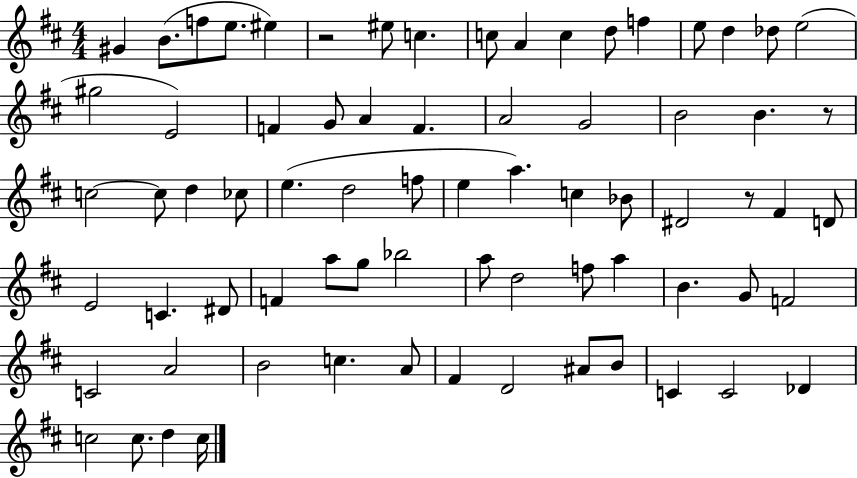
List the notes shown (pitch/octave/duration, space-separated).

G#4/q B4/e. F5/e E5/e. E#5/q R/h E#5/e C5/q. C5/e A4/q C5/q D5/e F5/q E5/e D5/q Db5/e E5/h G#5/h E4/h F4/q G4/e A4/q F4/q. A4/h G4/h B4/h B4/q. R/e C5/h C5/e D5/q Cb5/e E5/q. D5/h F5/e E5/q A5/q. C5/q Bb4/e D#4/h R/e F#4/q D4/e E4/h C4/q. D#4/e F4/q A5/e G5/e Bb5/h A5/e D5/h F5/e A5/q B4/q. G4/e F4/h C4/h A4/h B4/h C5/q. A4/e F#4/q D4/h A#4/e B4/e C4/q C4/h Db4/q C5/h C5/e. D5/q C5/s